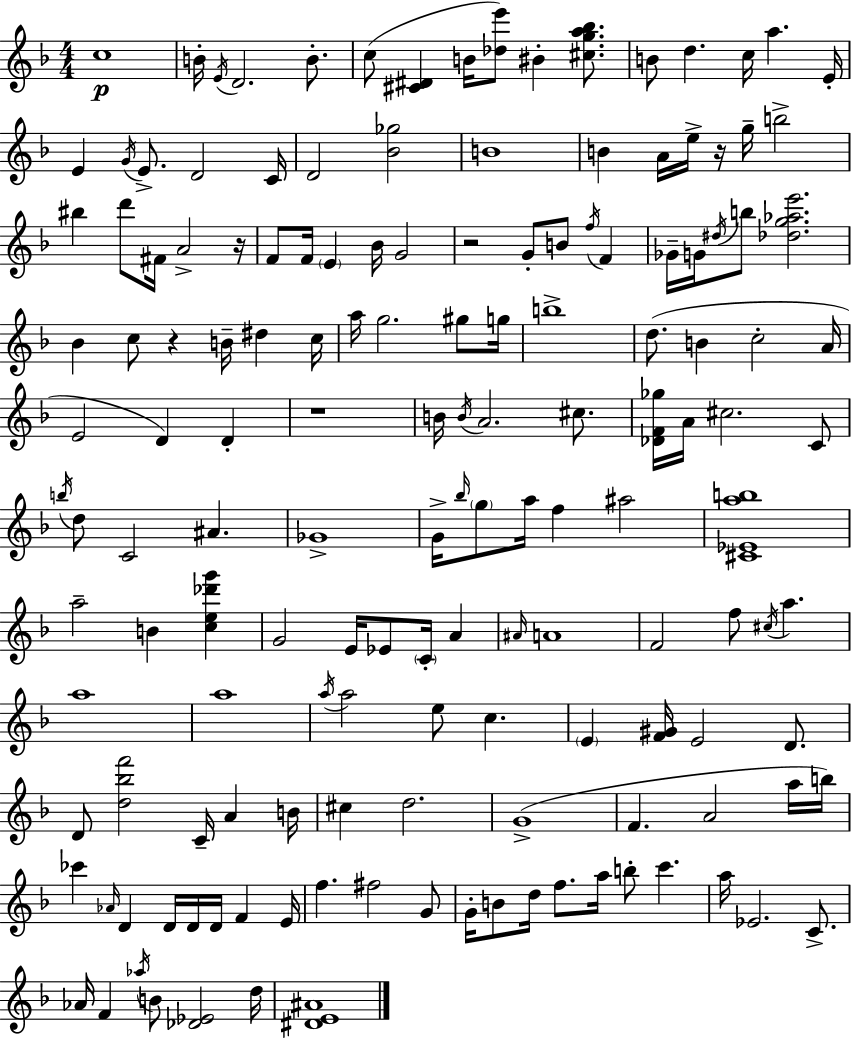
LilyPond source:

{
  \clef treble
  \numericTimeSignature
  \time 4/4
  \key f \major
  c''1\p | b'16-. \acciaccatura { e'16 } d'2. b'8.-. | c''8( <cis' dis'>4 b'16 <des'' e'''>8) bis'4-. <cis'' g'' a'' bes''>8. | b'8 d''4. c''16 a''4. e'16-. | \break e'4 \acciaccatura { g'16 } e'8.-> d'2 c'16 | d'2 <bes' ges''>2 | b'1 | b'4 a'16 e''16-> r16 g''16-- b''2-> | \break bis''4 d'''8 fis'16 a'2-> r16 | f'8 f'16 \parenthesize e'4 bes'16 g'2 | r2 g'8-. b'8 \acciaccatura { f''16 } f'4 | ges'16-- g'16 \acciaccatura { dis''16 } b''8 <des'' g'' aes'' e'''>2. | \break bes'4 c''8 r4 b'16-- dis''4 c''16 | a''16 g''2. gis''8 g''16 | b''1-> | d''8.( b'4 c''2-. a'16 | \break e'2 d'4) d'4-. | r1 | b'16 \acciaccatura { b'16 } a'2. cis''8. | <des' f' ges''>16 a'16 cis''2. c'8 | \break \acciaccatura { b''16 } d''8 c'2 ais'4. | ges'1-> | g'16-> \grace { bes''16 } \parenthesize g''8 a''16 f''4 ais''2 | <cis' ees' a'' b''>1 | \break a''2-- b'4 <c'' e'' des''' g'''>4 | g'2 e'16 ees'8 \parenthesize c'16-. a'4 | \grace { ais'16 } a'1 | f'2 f''8 \acciaccatura { cis''16 } a''4. | \break a''1 | a''1 | \acciaccatura { a''16 } a''2 e''8 c''4. | \parenthesize e'4 <f' gis'>16 e'2 d'8. | \break d'8 <d'' bes'' f'''>2 c'16-- a'4 b'16 | cis''4 d''2. | g'1->( | f'4. a'2 a''16 b''16) | \break ces'''4 \grace { aes'16 } d'4 d'16 d'16 d'16 f'4 e'16 | f''4. fis''2 g'8 | g'16-. b'8 d''16 f''8. a''16 b''8-. c'''4. | a''16 ees'2. c'8.-> | \break aes'16 f'4 \acciaccatura { aes''16 } b'8 <des' ees'>2 d''16 | <dis' e' ais'>1 | \bar "|."
}